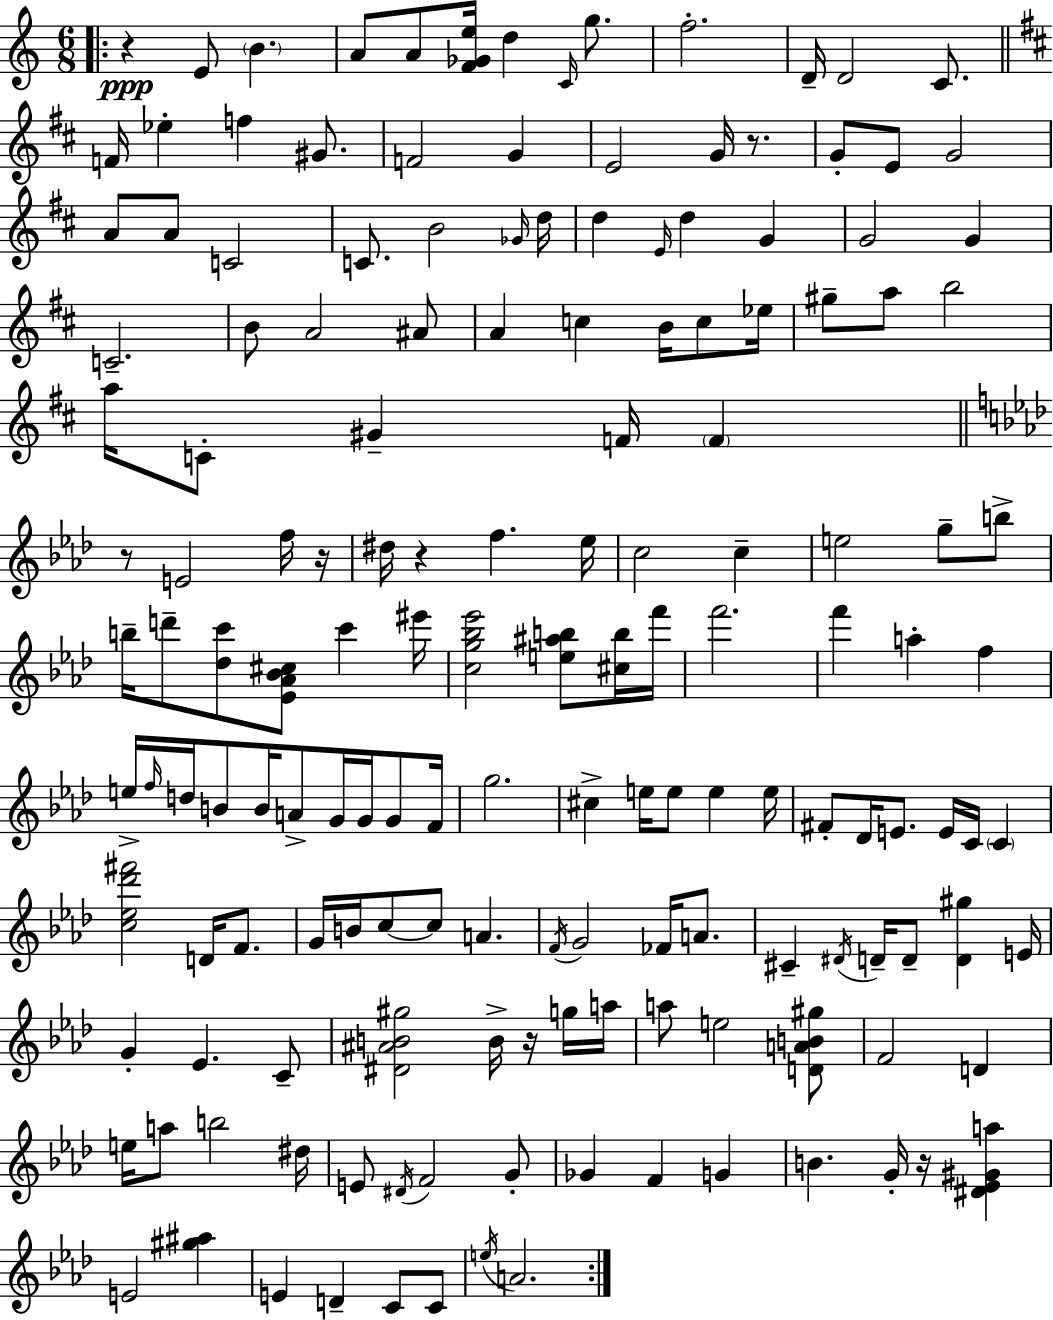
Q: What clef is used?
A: treble